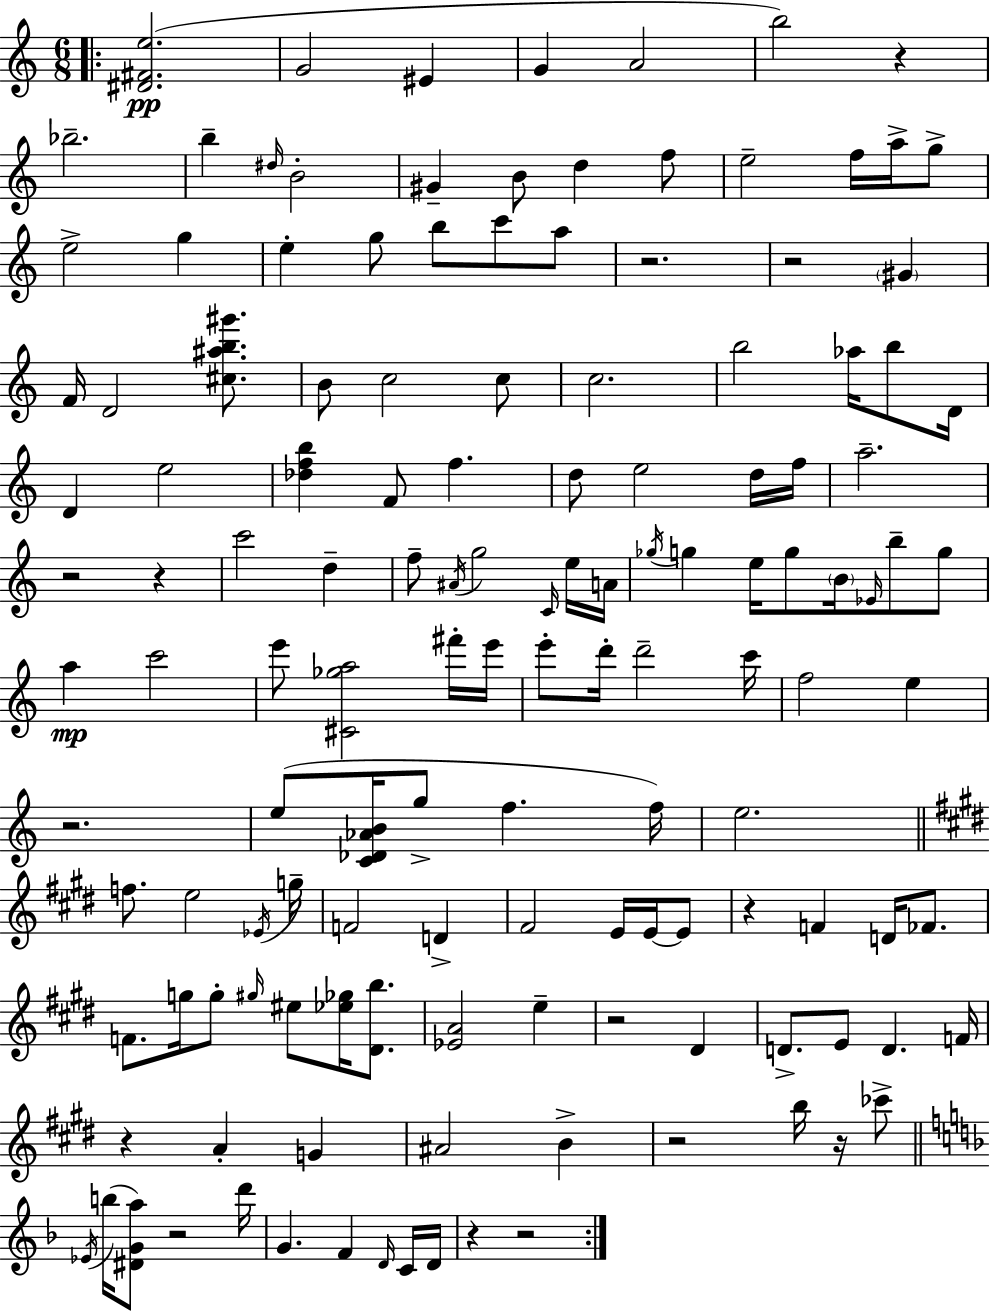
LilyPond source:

{
  \clef treble
  \numericTimeSignature
  \time 6/8
  \key c \major
  \repeat volta 2 { \bar ".|:" <dis' fis' e''>2.(\pp | g'2 eis'4 | g'4 a'2 | b''2) r4 | \break bes''2.-- | b''4-- \grace { dis''16 } b'2-. | gis'4-- b'8 d''4 f''8 | e''2-- f''16 a''16-> g''8-> | \break e''2-> g''4 | e''4-. g''8 b''8 c'''8 a''8 | r2. | r2 \parenthesize gis'4 | \break f'16 d'2 <cis'' ais'' b'' gis'''>8. | b'8 c''2 c''8 | c''2. | b''2 aes''16 b''8 d'16 | \break d'4 e''2 | <des'' f'' b''>4 f'8 f''4. | d''8 e''2 d''16 f''16 | a''2.-- | \break r2 r4 | c'''2 d''4-- | f''8-- \acciaccatura { ais'16 } g''2 \grace { c'16 } e''16 a'16 | \acciaccatura { ges''16 } g''4 e''16 g''8 \parenthesize b'16 \grace { ees'16 } b''8-- g''8 | \break a''4\mp c'''2 | e'''8 <cis' ges'' a''>2 fis'''16-. e'''16 | e'''8-. d'''16-. d'''2-- c'''16 | f''2 e''4 | \break r2. | e''8( <c' des' aes' b'>16 g''8-> f''4. f''16) | e''2. | \bar "||" \break \key e \major f''8. e''2 \acciaccatura { ees'16 } g''16-- | f'2 d'4-> | fis'2 e'16 e'16~ e'8 | r4 f'4 d'16 fes'8. | \break f'8. g''16 g''8-. \grace { gis''16 } eis''8 <ees'' ges''>16 <dis' b''>8. | <ees' a'>2 e''4-- | r2 dis'4 | d'8.-> e'8 d'4. f'16 | \break r4 a'4-. g'4 | ais'2 b'4-> | r2 b''16 r16 ces'''8-> | \bar "||" \break \key f \major \acciaccatura { ees'16 }( b''16 <dis' g' a''>8) r2 d'''16 | g'4. f'4 \grace { d'16 } c'16 d'16 | r4 r2 | }
}